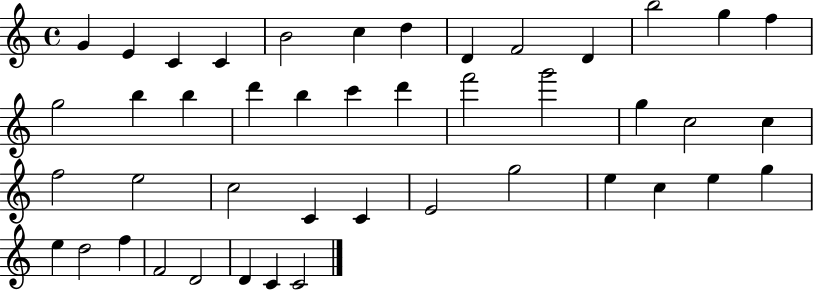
{
  \clef treble
  \time 4/4
  \defaultTimeSignature
  \key c \major
  g'4 e'4 c'4 c'4 | b'2 c''4 d''4 | d'4 f'2 d'4 | b''2 g''4 f''4 | \break g''2 b''4 b''4 | d'''4 b''4 c'''4 d'''4 | f'''2 g'''2 | g''4 c''2 c''4 | \break f''2 e''2 | c''2 c'4 c'4 | e'2 g''2 | e''4 c''4 e''4 g''4 | \break e''4 d''2 f''4 | f'2 d'2 | d'4 c'4 c'2 | \bar "|."
}